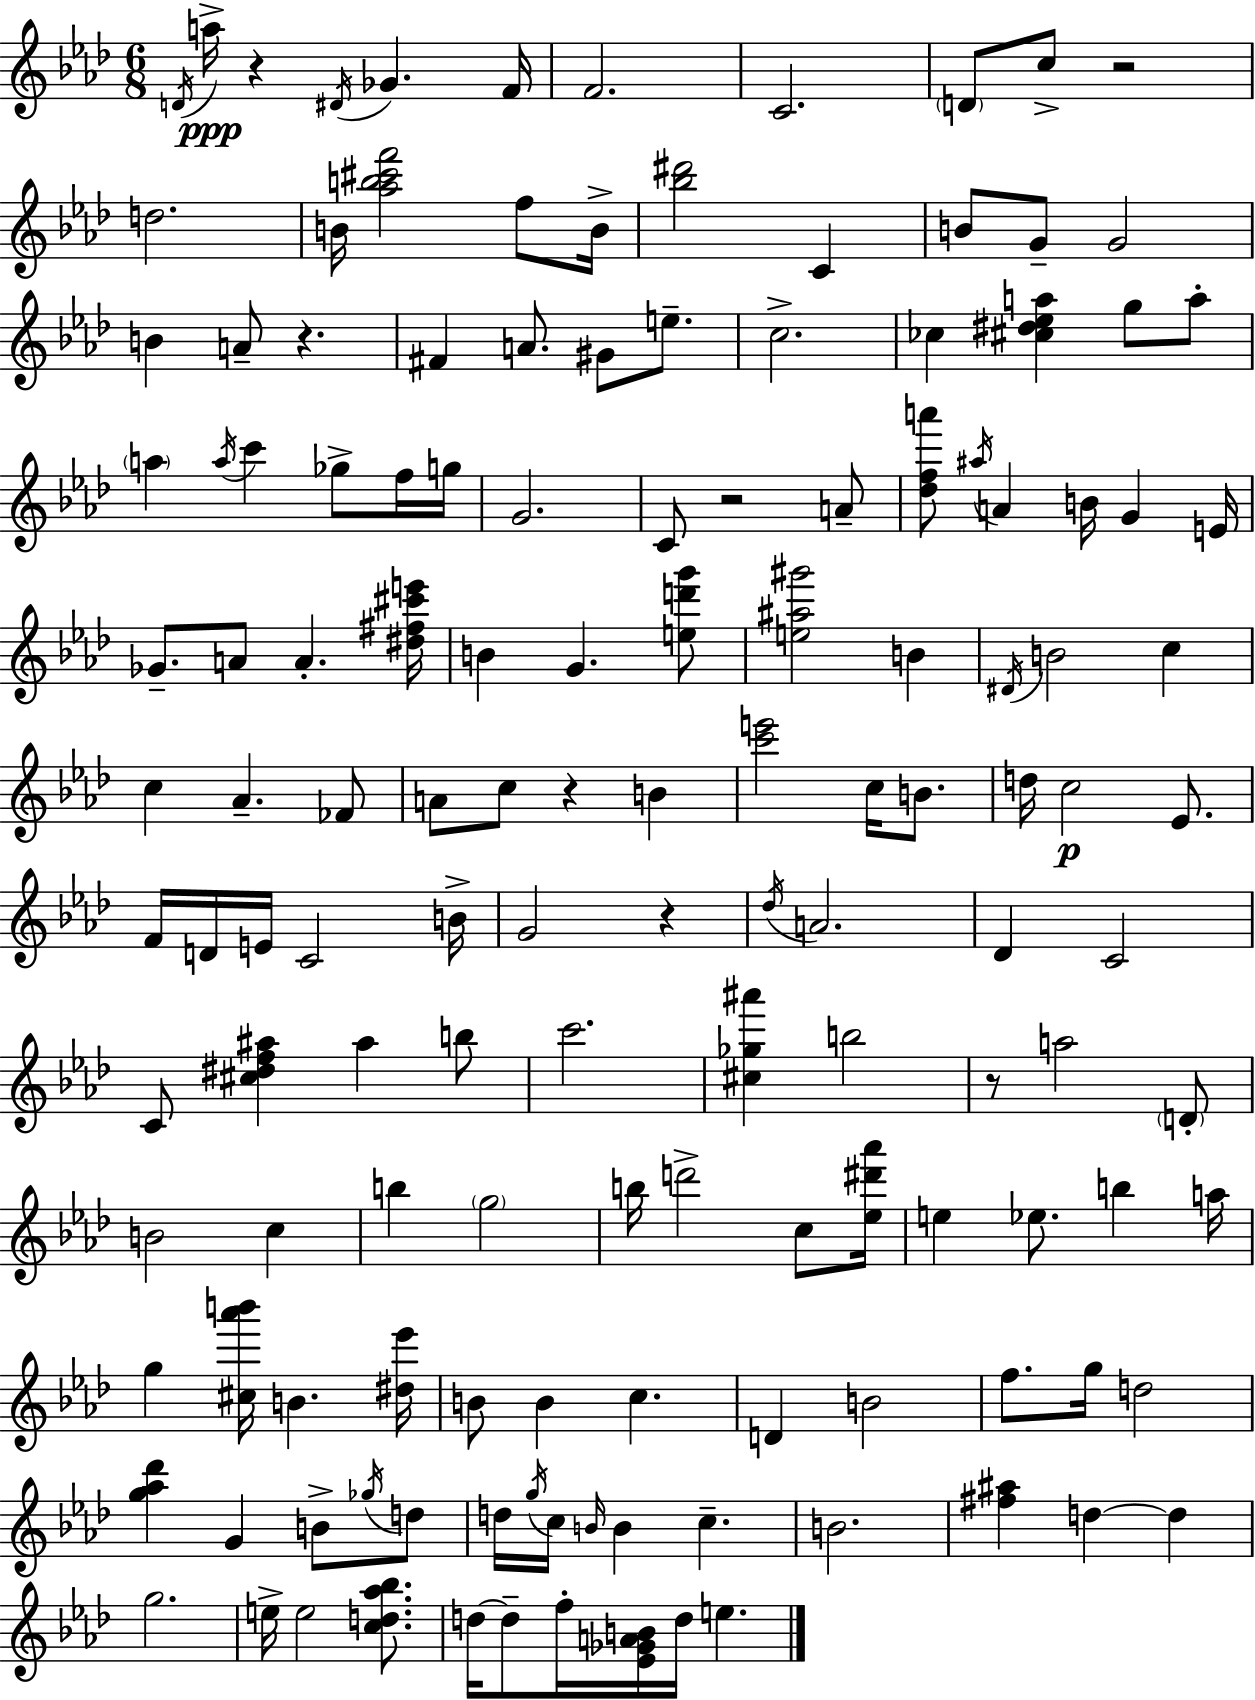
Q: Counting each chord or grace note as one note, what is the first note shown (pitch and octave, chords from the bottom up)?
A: D4